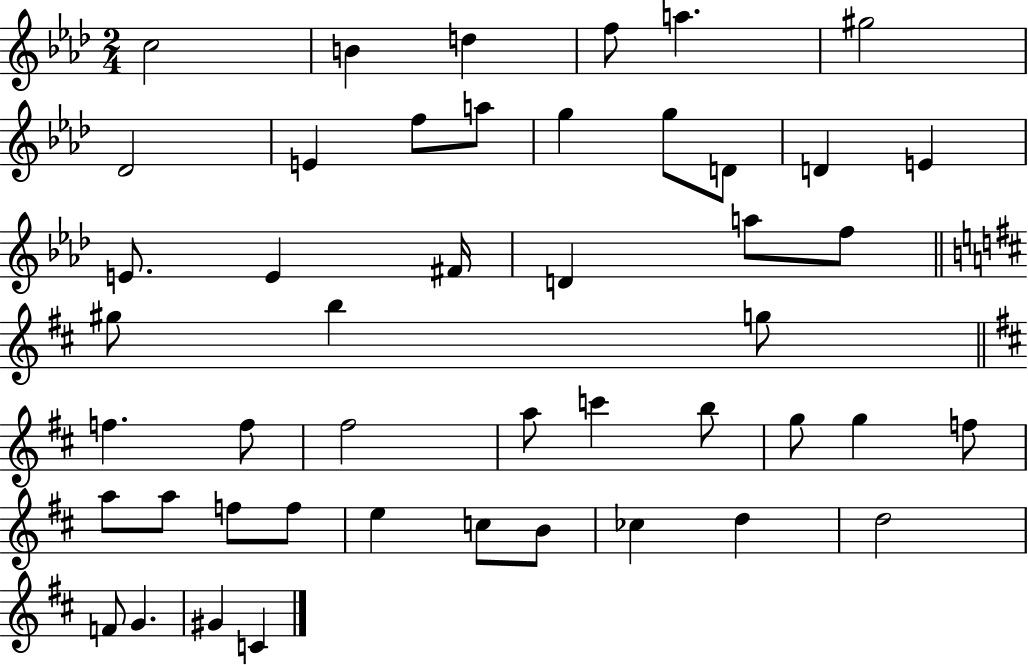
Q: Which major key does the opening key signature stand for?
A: Ab major